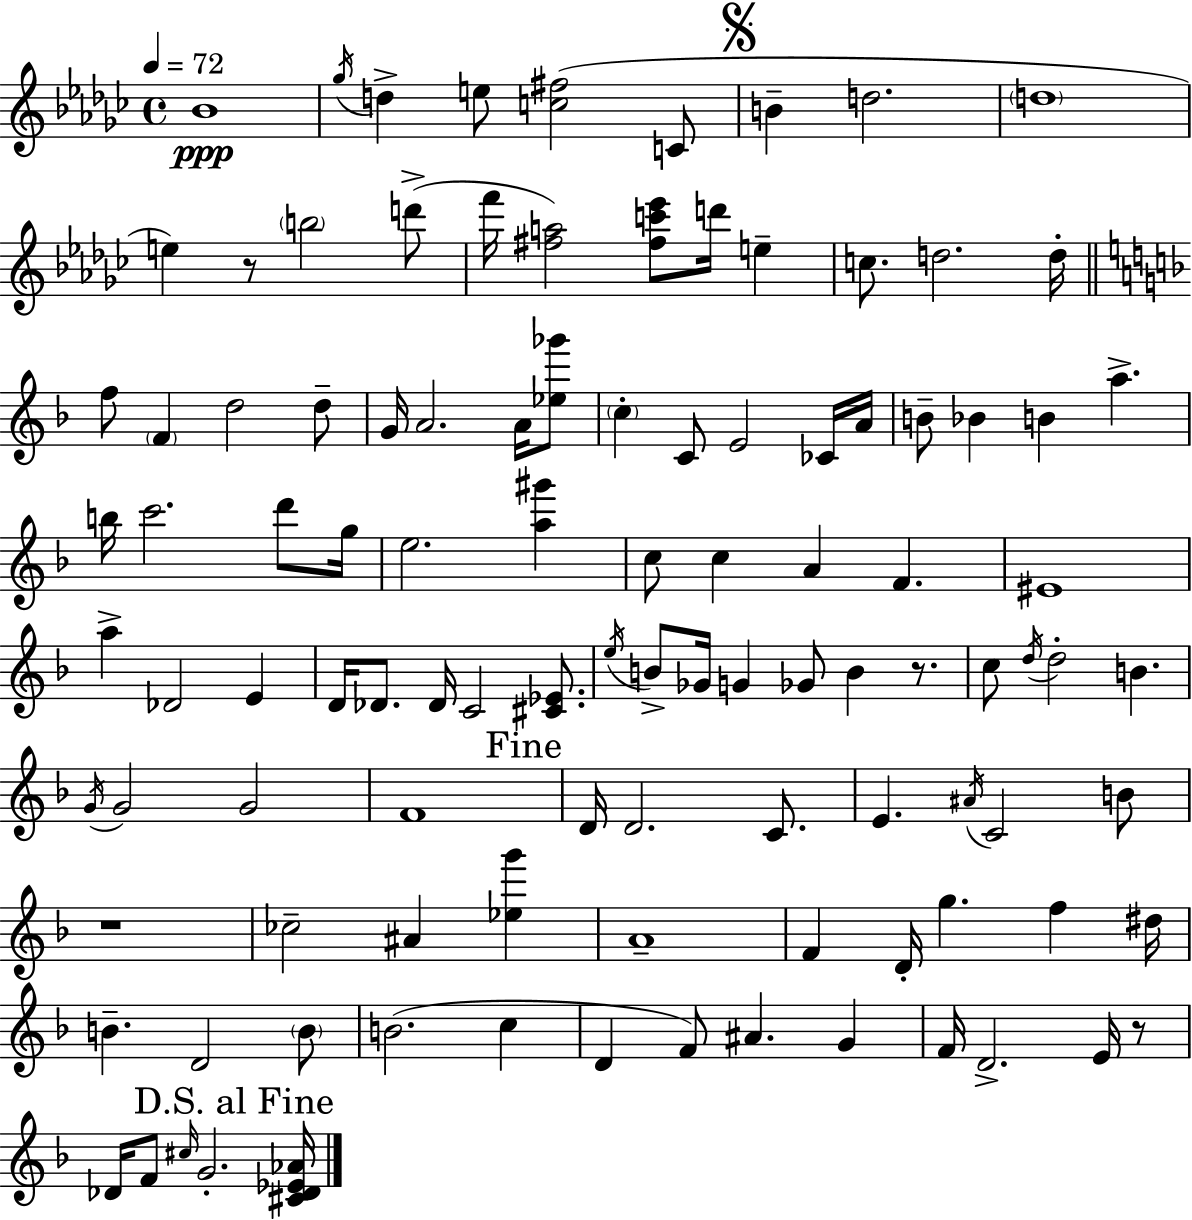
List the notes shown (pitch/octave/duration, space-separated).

Bb4/w {Gb5/s} D5/q E5/e [C5,F#5]/h C4/e B4/q D5/h. D5/w E5/q R/e B5/h D6/e F6/s [F#5,A5]/h [F#5,C6,Eb6]/e D6/s E5/q C5/e. D5/h. D5/s F5/e F4/q D5/h D5/e G4/s A4/h. A4/s [Eb5,Gb6]/e C5/q C4/e E4/h Cb4/s A4/s B4/e Bb4/q B4/q A5/q. B5/s C6/h. D6/e G5/s E5/h. [A5,G#6]/q C5/e C5/q A4/q F4/q. E#4/w A5/q Db4/h E4/q D4/s Db4/e. Db4/s C4/h [C#4,Eb4]/e. {E5/s} B4/e Gb4/s G4/q Gb4/e B4/q R/e. C5/e {D5/s} D5/h B4/q. {G4/s} G4/h G4/h F4/w D4/s D4/h. C4/e. E4/q. {A#4/s} C4/h B4/e R/w Cb5/h A#4/q [Eb5,G6]/q A4/w F4/q D4/s G5/q. F5/q D#5/s B4/q. D4/h B4/e B4/h. C5/q D4/q F4/e A#4/q. G4/q F4/s D4/h. E4/s R/e Db4/s F4/e {C#5/s} G4/h. [C#4,Db4,Eb4,Ab4]/s